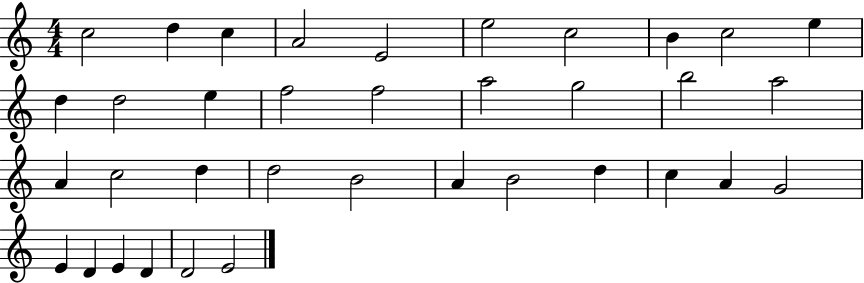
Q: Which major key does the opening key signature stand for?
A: C major